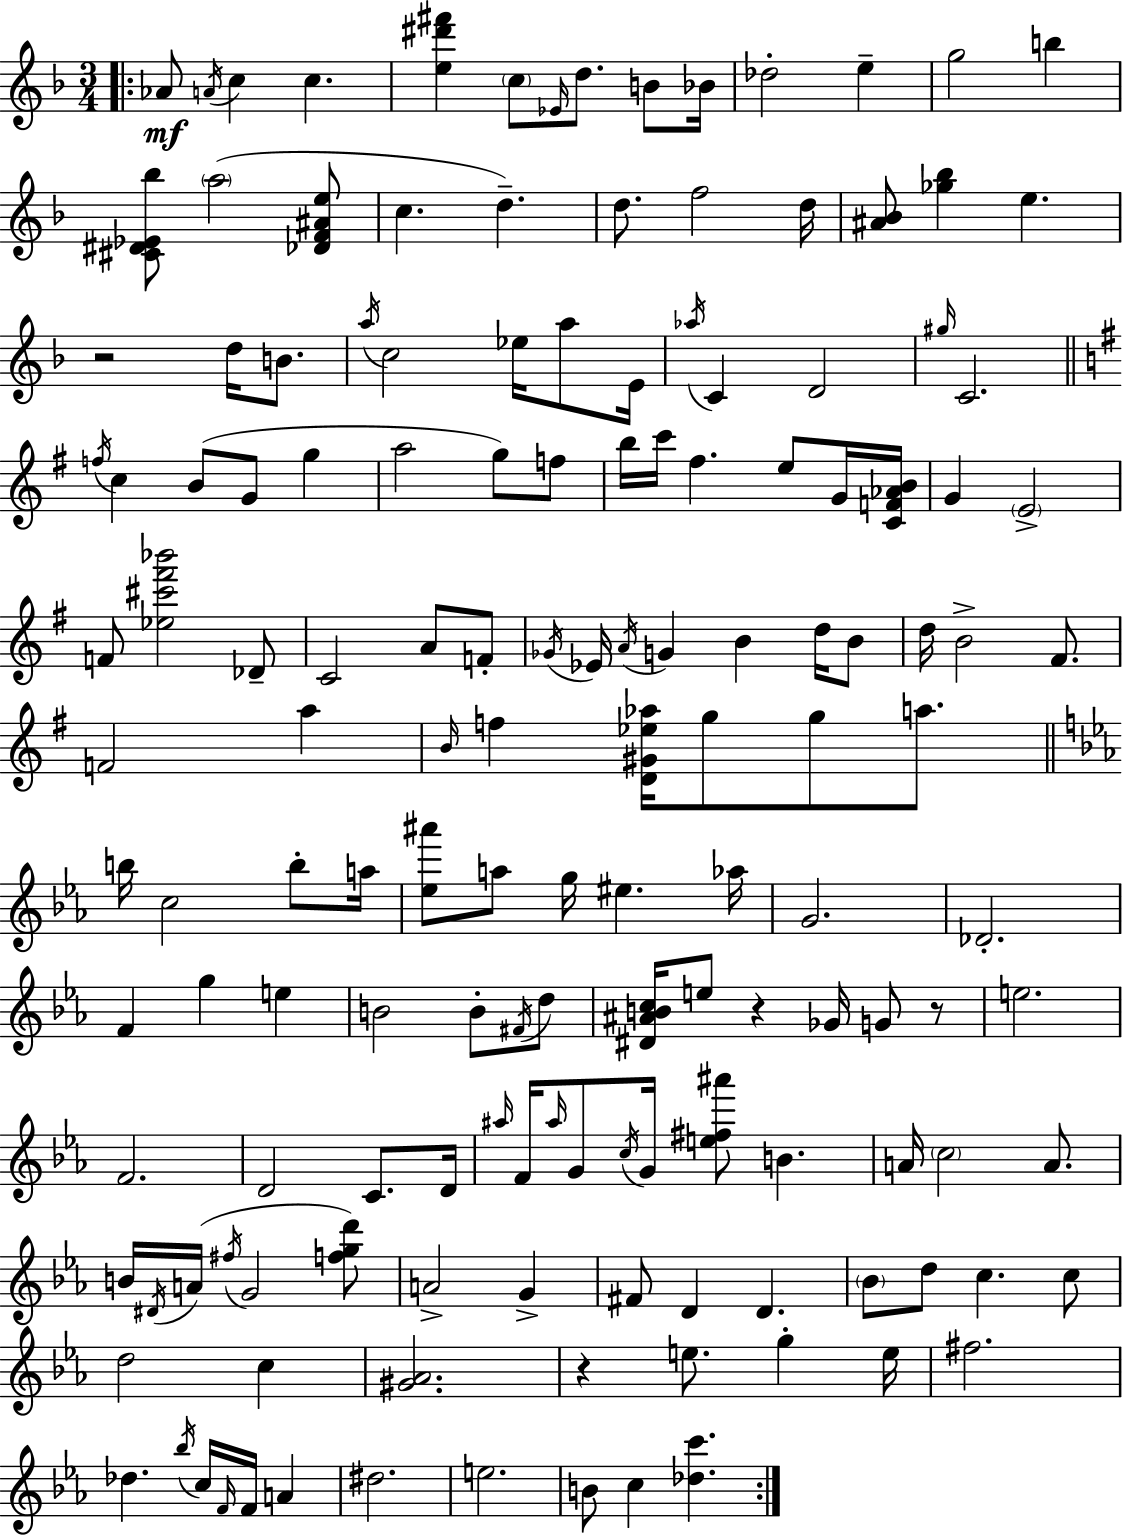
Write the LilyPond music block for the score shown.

{
  \clef treble
  \numericTimeSignature
  \time 3/4
  \key f \major
  \repeat volta 2 { \bar ".|:" aes'8\mf \acciaccatura { a'16 } c''4 c''4. | <e'' dis''' fis'''>4 \parenthesize c''8 \grace { ees'16 } d''8. b'8 bes'16 | des''2-. e''4-- | g''2 b''4 | \break <cis' dis' ees' bes''>8 \parenthesize a''2( <des' f' ais' e''>8 | c''4. d''4.--) | d''8. f''2 d''16 | <ais' bes'>8 <ges'' bes''>4 e''4. | \break r2 d''16 b'8. | \acciaccatura { a''16 } c''2 ees''16 a''8 e'16 | \acciaccatura { aes''16 } c'4 d'2 | \grace { gis''16 } c'2. | \break \bar "||" \break \key g \major \acciaccatura { f''16 } c''4 b'8( g'8 g''4 | a''2 g''8) f''8 | b''16 c'''16 fis''4. e''8 g'16 <c' f' aes' b'>16 | g'4 \parenthesize e'2-> | \break f'8 <ees'' cis''' fis''' bes'''>2 des'8-- | c'2 a'8 f'8-. | \acciaccatura { ges'16 } ees'16 \acciaccatura { a'16 } g'4 b'4 d''16 b'8 | d''16 b'2-> fis'8. | \break f'2 a''4 | \grace { b'16 } f''4 <d' gis' ees'' aes''>16 g''8 g''8 a''8. | \bar "||" \break \key ees \major b''16 c''2 b''8-. a''16 | <ees'' ais'''>8 a''8 g''16 eis''4. aes''16 | g'2. | des'2.-. | \break f'4 g''4 e''4 | b'2 b'8-. \acciaccatura { fis'16 } d''8 | <dis' ais' b' c''>16 e''8 r4 ges'16 g'8 r8 | e''2. | \break f'2. | d'2 c'8. d'16 | \grace { ais''16 } f'16 \grace { ais''16 } g'8 \acciaccatura { c''16 } g'16 <e'' fis'' ais'''>8 b'4. | a'16 \parenthesize c''2 a'8. | \break b'16 \acciaccatura { dis'16 } a'16( \acciaccatura { fis''16 } g'2 <f'' g'' d'''>8) | a'2-> g'4-> | fis'8 d'4 d'4. | \parenthesize bes'8 d''8 c''4. c''8 | \break d''2 c''4 | <gis' aes'>2. | r4 e''8. g''4-. e''16 | fis''2. | \break des''4. \acciaccatura { bes''16 } c''16 \grace { f'16 } f'16 a'4 | dis''2. | e''2. | b'8 c''4 <des'' c'''>4. | \break }
}